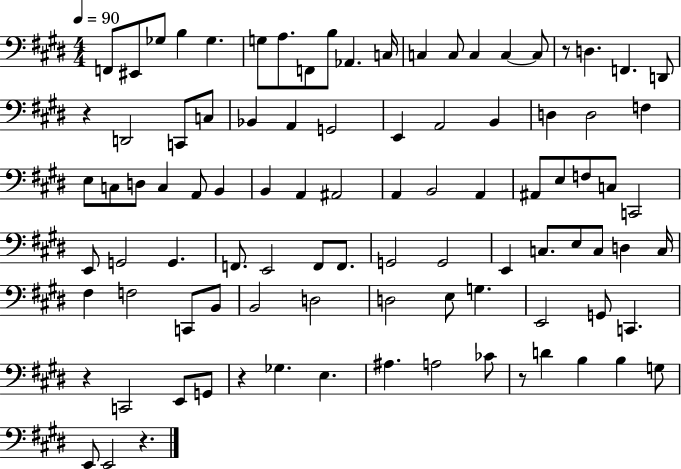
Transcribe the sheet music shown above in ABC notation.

X:1
T:
M:4/4
L:1/8
Q:1/4=90
K:E clef=bass
=F,, ^E,, _G, B,2 _G,3 | =G, A,3/2 =F,, B, _A,,3 =C,/2 | =C,2 =C, =C,2 =C,2- =C, | z =D,3 =F,,3 =D,, |
z2 =D,,4 =C,, =C, | _B,,2 A,,2 =G,,4 | E,,2 A,,4 B,,2 | =D,2 =D,4 =F,2 |
E, =C, =D, =C,2 A,, B,,2 | B,,2 A,,2 ^A,,4 | A,,2 B,,4 A,,2 | ^A,, E, =F, =C, =C,,4 |
E,, =G,,4 =G,,3 | =F,,3/2 E,,4 =F,, =F,,3/2 | =G,,4 =G,,4 | E,,2 =C,3/2 E, =C, =D,2 =C,/2 |
F,2 =F,4 =C,, B,, | B,,4 =D,4 | =D,4 E, =G,3 | E,,4 =G,, =C,,3 |
z2 =C,,4 E,, =G,, | z2 _G,3 E,3 | ^A,3 =A,4 _C | z =D2 B,2 B,2 =G, |
E,, E,,4 z3 |]